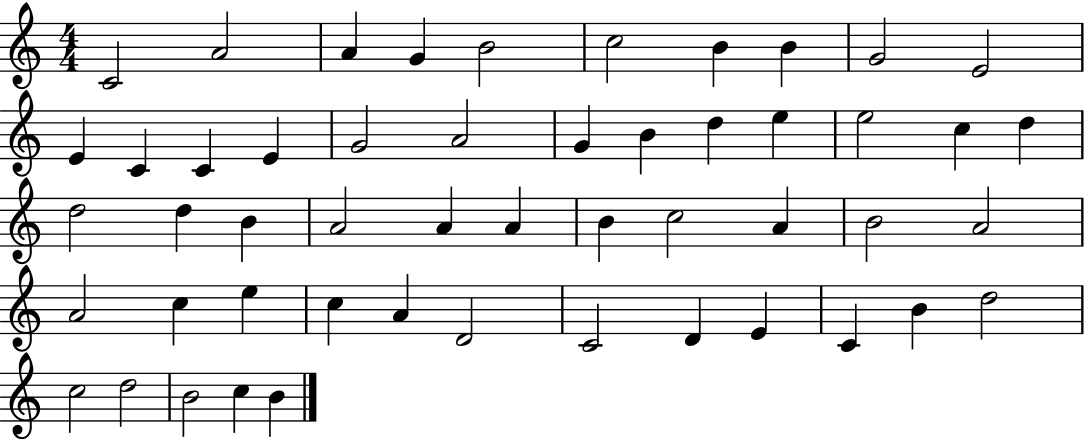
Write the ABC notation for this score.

X:1
T:
M:4/4
L:1/8
K:C
C4 A4 | A2 G2 B4 | c4 B2 B2 | G4 E4 |
E2 C2 C2 E2 | G4 A4 | G2 B2 d2 e2 | e4 c2 d2 |
d4 d2 B2 | A4 A2 A2 | B2 c4 A2 | B4 A4 |
A4 c2 e2 | c2 A2 D4 | C4 D2 E2 | C2 B2 d4 |
c4 d4 | B4 c2 B2 |]